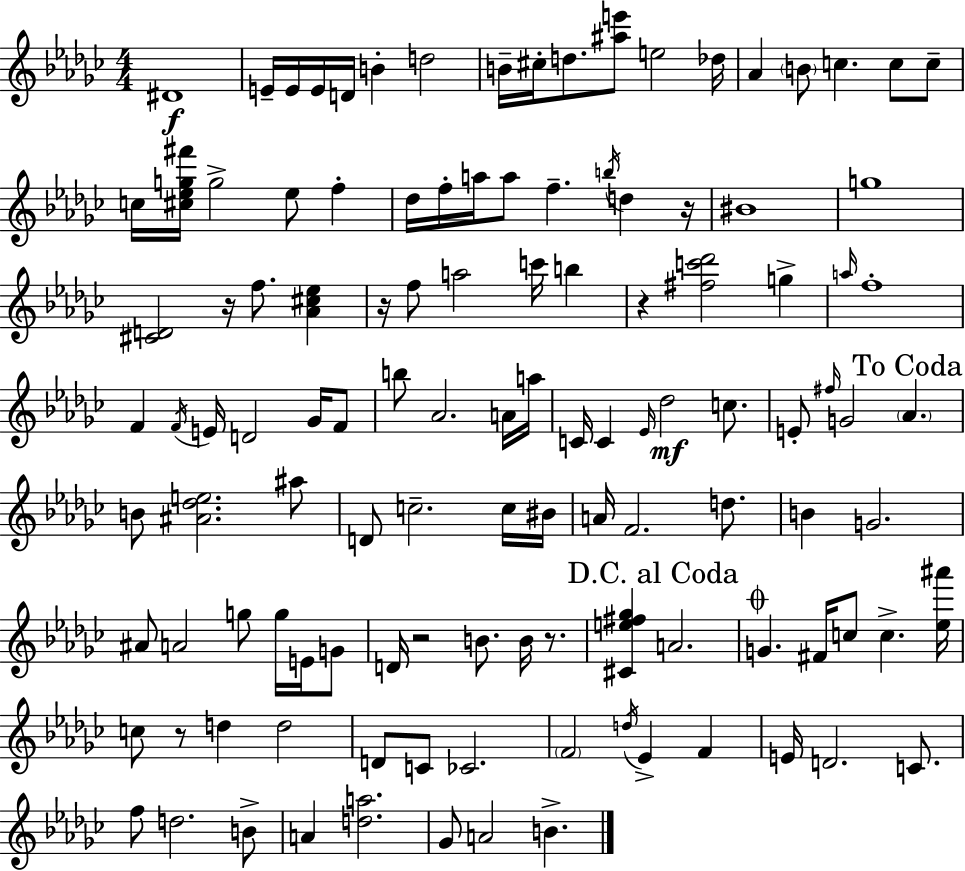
{
  \clef treble
  \numericTimeSignature
  \time 4/4
  \key ees \minor
  dis'1\f | e'16-- e'16 e'16 d'16 b'4-. d''2 | b'16-- cis''16-. d''8. <ais'' e'''>8 e''2 des''16 | aes'4 \parenthesize b'8 c''4. c''8 c''8-- | \break c''16 <cis'' ees'' g'' fis'''>16 g''2-> ees''8 f''4-. | des''16 f''16-. a''16 a''8 f''4.-- \acciaccatura { b''16 } d''4 r16 | bis'1 | g''1 | \break <cis' d'>2 r16 f''8. <aes' cis'' ees''>4 | r16 f''8 a''2 c'''16 b''4 | r4 <fis'' c''' des'''>2 g''4-> | \grace { a''16 } f''1-. | \break f'4 \acciaccatura { f'16 } e'16 d'2 ges'16 f'8 | b''8 aes'2. a'16 a''16 | c'16 c'4 \grace { ees'16 }\mf des''2 c''8. | e'8-. \grace { fis''16 } g'2 \parenthesize aes'4. | \break \once \override Score.RehearsalMark.break-visibility = #begin-of-line-invisible \once \override Score.RehearsalMark.self-alignment-X = #RIGHT \mark "To Coda" b'8 <ais' des'' e''>2. ais''8 | d'8 c''2.-- c''16 bis'16 | a'16 f'2. d''8. | b'4 g'2. | \break ais'8 a'2 g''8 g''16 e'16 g'8 | d'16 r2 b'8. b'16 r8. | <cis' e'' fis'' ges''>4 a'2. | \once \override Score.RehearsalMark.break-visibility = #begin-of-line-invisible \once \override Score.RehearsalMark.self-alignment-X = #RIGHT \mark "D.C. al Coda" <>^\markup { \musicglyph "scripts.coda" } g'4. fis'16 c''8 c''4.-> <ees'' ais'''>16 | \break c''8 r8 d''4 d''2 | d'8 c'8 ces'2. | \parenthesize f'2 \acciaccatura { d''16 } ees'4-> f'4 | e'16 d'2. c'8. | \break f''8 d''2. b'8-> | a'4 <d'' a''>2. | ges'8 a'2 b'4.-> | \bar "|."
}